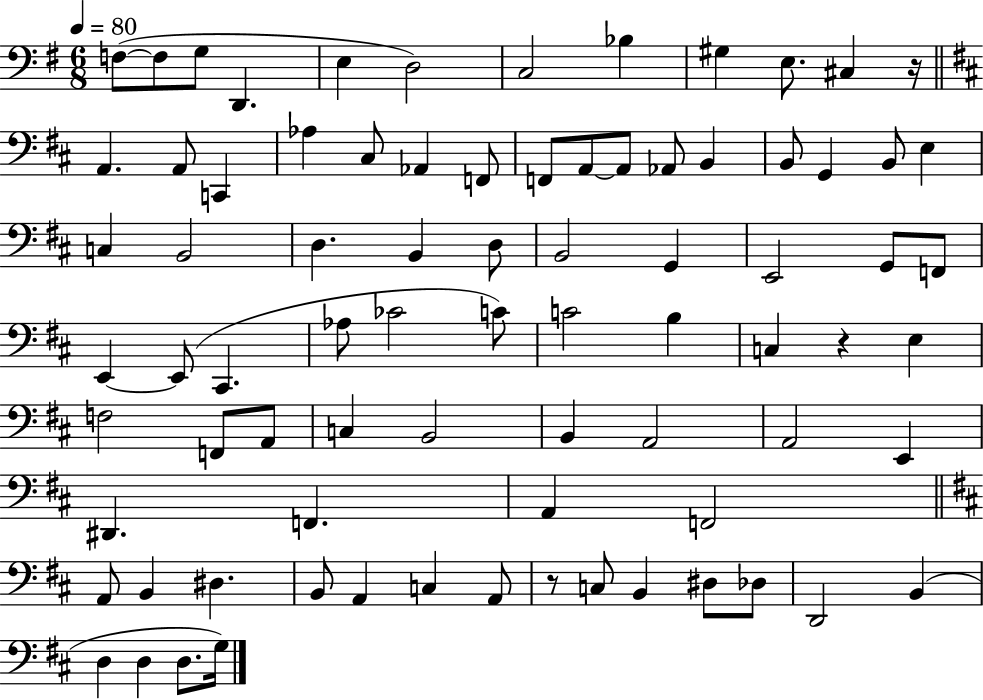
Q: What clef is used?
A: bass